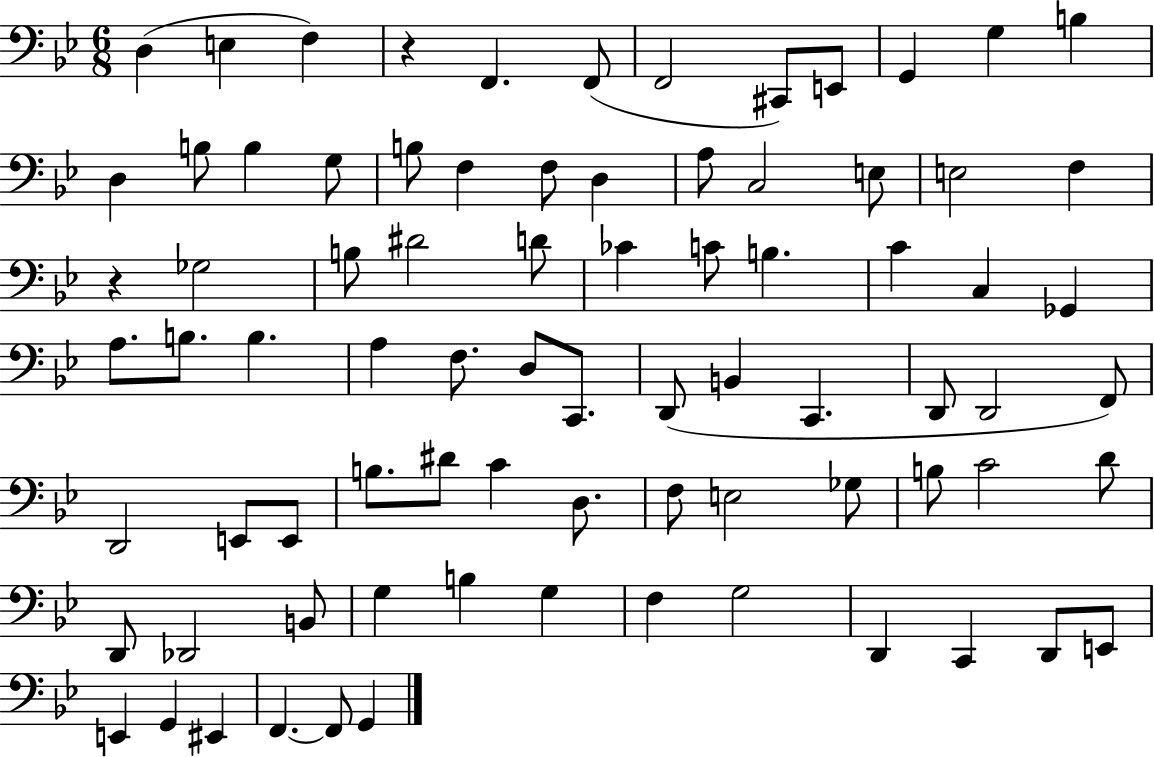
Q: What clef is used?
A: bass